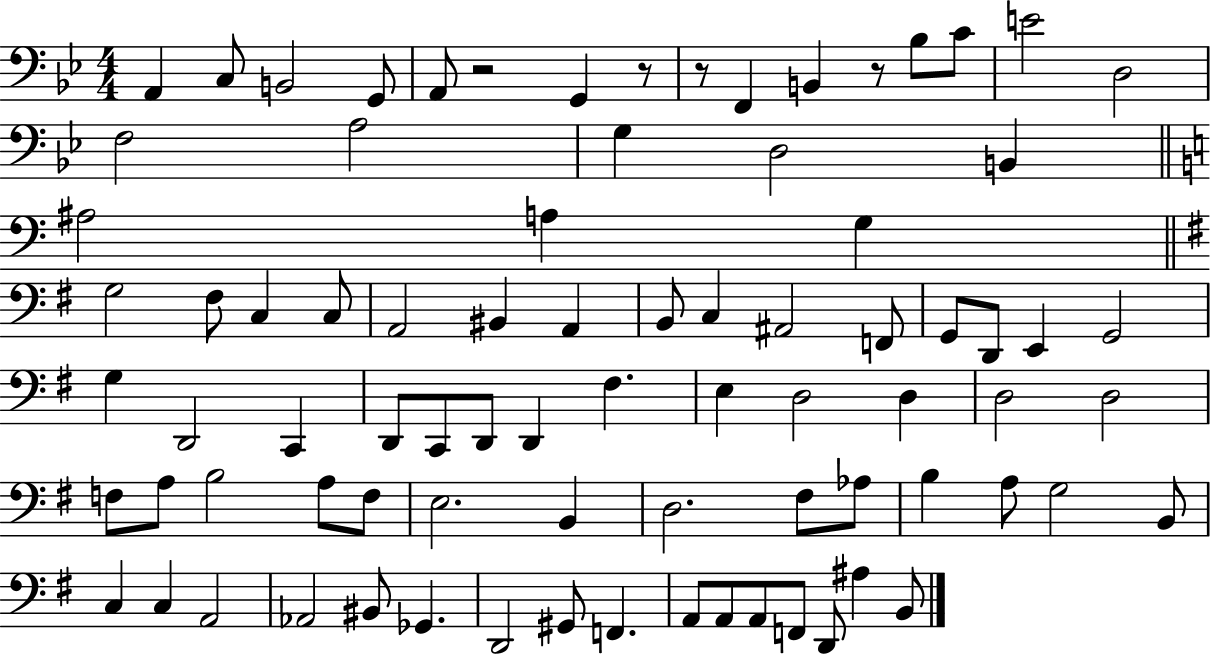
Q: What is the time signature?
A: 4/4